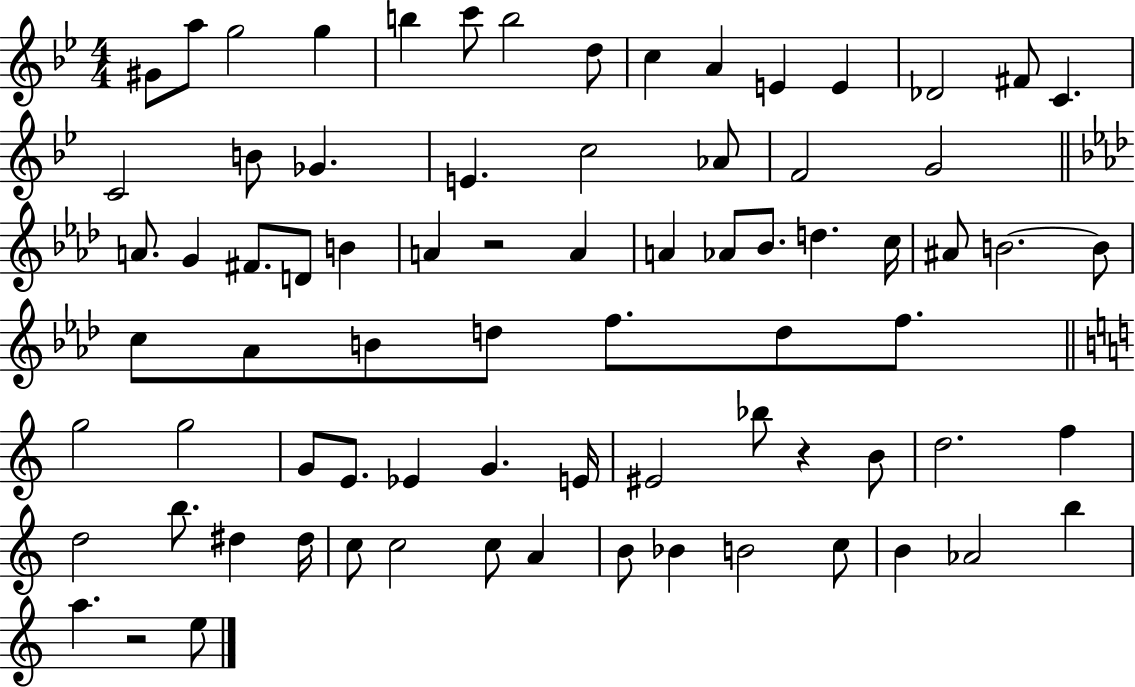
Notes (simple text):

G#4/e A5/e G5/h G5/q B5/q C6/e B5/h D5/e C5/q A4/q E4/q E4/q Db4/h F#4/e C4/q. C4/h B4/e Gb4/q. E4/q. C5/h Ab4/e F4/h G4/h A4/e. G4/q F#4/e. D4/e B4/q A4/q R/h A4/q A4/q Ab4/e Bb4/e. D5/q. C5/s A#4/e B4/h. B4/e C5/e Ab4/e B4/e D5/e F5/e. D5/e F5/e. G5/h G5/h G4/e E4/e. Eb4/q G4/q. E4/s E#4/h Bb5/e R/q B4/e D5/h. F5/q D5/h B5/e. D#5/q D#5/s C5/e C5/h C5/e A4/q B4/e Bb4/q B4/h C5/e B4/q Ab4/h B5/q A5/q. R/h E5/e